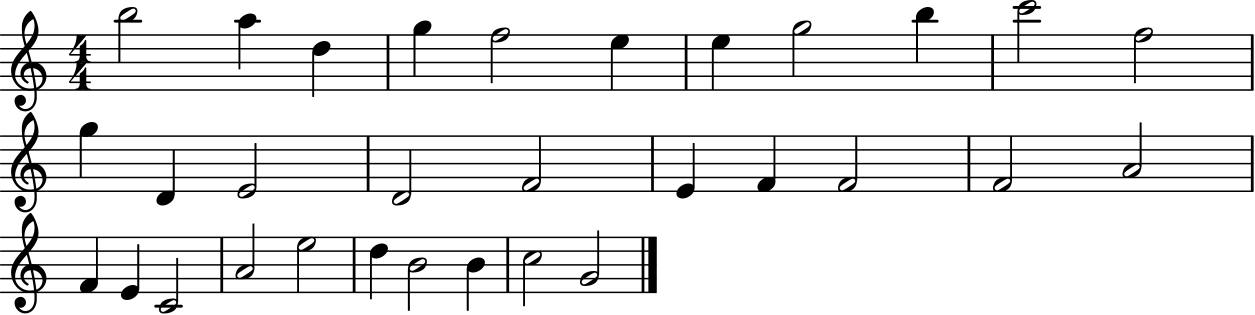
{
  \clef treble
  \numericTimeSignature
  \time 4/4
  \key c \major
  b''2 a''4 d''4 | g''4 f''2 e''4 | e''4 g''2 b''4 | c'''2 f''2 | \break g''4 d'4 e'2 | d'2 f'2 | e'4 f'4 f'2 | f'2 a'2 | \break f'4 e'4 c'2 | a'2 e''2 | d''4 b'2 b'4 | c''2 g'2 | \break \bar "|."
}